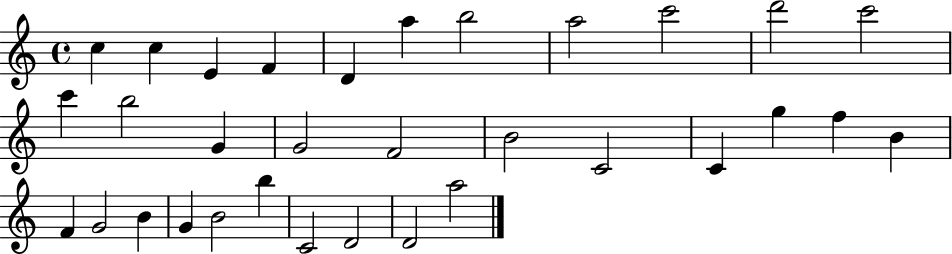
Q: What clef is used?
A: treble